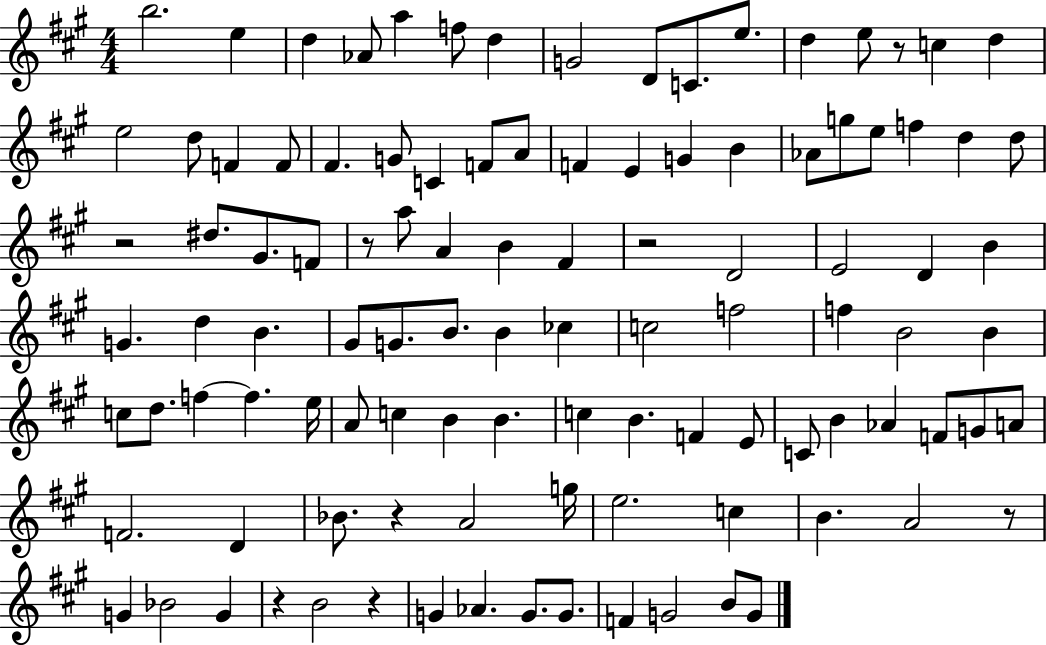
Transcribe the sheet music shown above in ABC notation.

X:1
T:
M:4/4
L:1/8
K:A
b6 e2 | d2 _A =a2 =f d2 | =G4 D =C3/2 e3/2 | d2 e z =c2 d2 |
e4 d =F2 =F | F3 =G =C2 =F A | =F2 E2 =G2 B2 | _A =g e =f2 d2 d |
z4 ^d3/2 G3/2 =F | z a A2 B2 F2 | z4 D4 | E4 D2 B2 |
=G3 d2 B3 | G =G3/2 B3/2 B2 _c2 | =c4 =f4 | =f2 B4 B2 |
=c d3/2 =f2- =f3 e/2 | A =c2 B2 B3 | =c2 B3 =F2 E | =C B2 _A2 =F =G =A |
=F6 D2 | _B3/2 z2 A4 =g/2 | e6 =c2 | B3 A4 z |
=G2 _B4 =G2 | z2 B4 z2 | =G2 _A3 =G3/2 =G3/2 | =F2 =G4 B =G |]